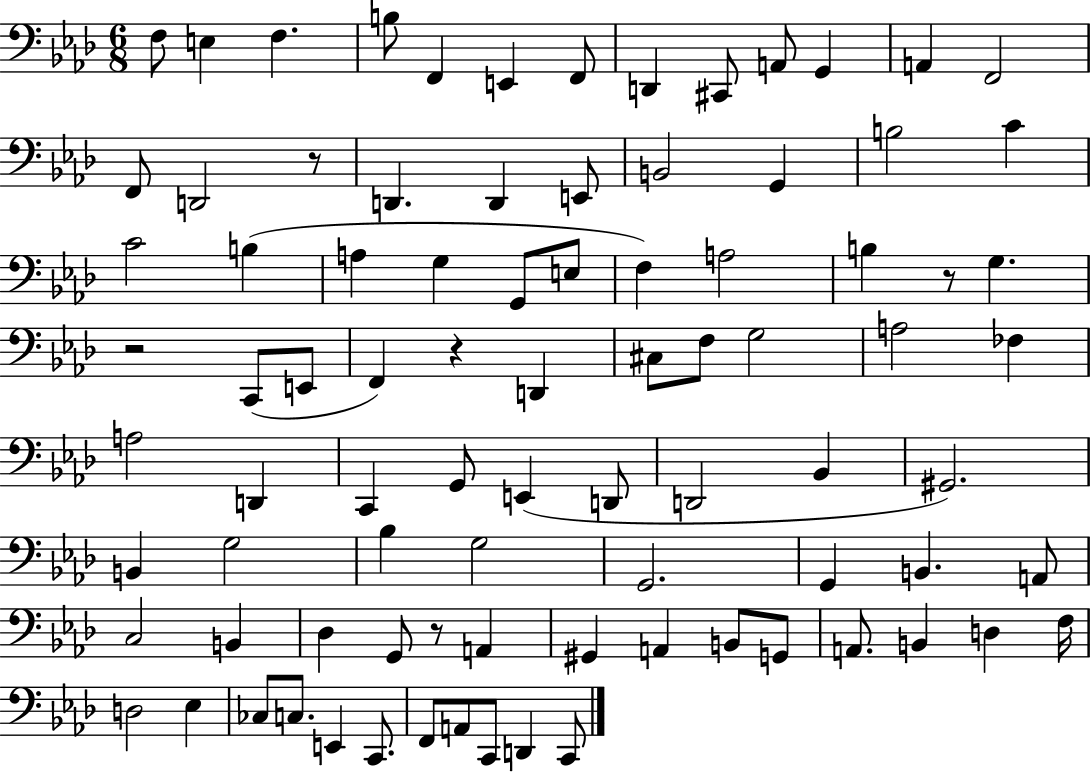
{
  \clef bass
  \numericTimeSignature
  \time 6/8
  \key aes \major
  f8 e4 f4. | b8 f,4 e,4 f,8 | d,4 cis,8 a,8 g,4 | a,4 f,2 | \break f,8 d,2 r8 | d,4. d,4 e,8 | b,2 g,4 | b2 c'4 | \break c'2 b4( | a4 g4 g,8 e8 | f4) a2 | b4 r8 g4. | \break r2 c,8( e,8 | f,4) r4 d,4 | cis8 f8 g2 | a2 fes4 | \break a2 d,4 | c,4 g,8 e,4( d,8 | d,2 bes,4 | gis,2.) | \break b,4 g2 | bes4 g2 | g,2. | g,4 b,4. a,8 | \break c2 b,4 | des4 g,8 r8 a,4 | gis,4 a,4 b,8 g,8 | a,8. b,4 d4 f16 | \break d2 ees4 | ces8 c8. e,4 c,8. | f,8 a,8 c,8 d,4 c,8 | \bar "|."
}